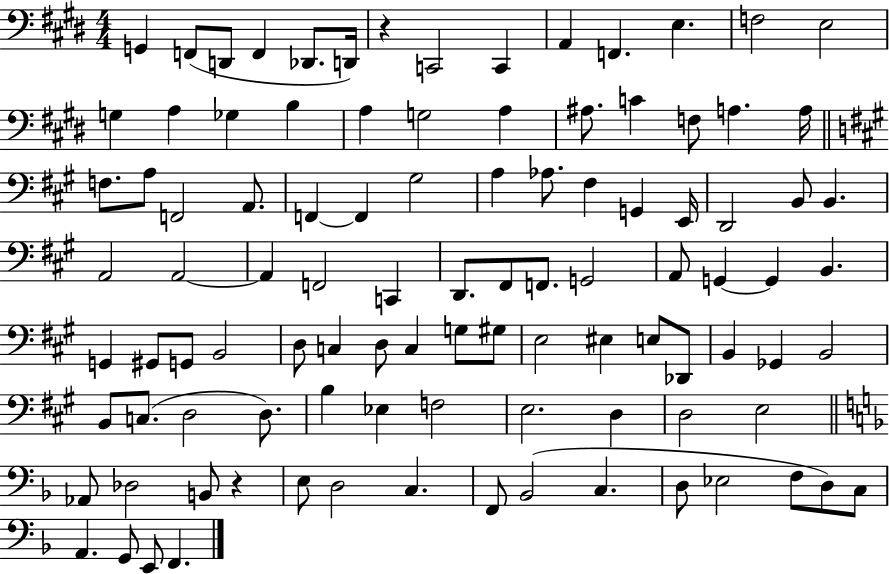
G2/q F2/e D2/e F2/q Db2/e. D2/s R/q C2/h C2/q A2/q F2/q. E3/q. F3/h E3/h G3/q A3/q Gb3/q B3/q A3/q G3/h A3/q A#3/e. C4/q F3/e A3/q. A3/s F3/e. A3/e F2/h A2/e. F2/q F2/q G#3/h A3/q Ab3/e. F#3/q G2/q E2/s D2/h B2/e B2/q. A2/h A2/h A2/q F2/h C2/q D2/e. F#2/e F2/e. G2/h A2/e G2/q G2/q B2/q. G2/q G#2/e G2/e B2/h D3/e C3/q D3/e C3/q G3/e G#3/e E3/h E#3/q E3/e Db2/e B2/q Gb2/q B2/h B2/e C3/e. D3/h D3/e. B3/q Eb3/q F3/h E3/h. D3/q D3/h E3/h Ab2/e Db3/h B2/e R/q E3/e D3/h C3/q. F2/e Bb2/h C3/q. D3/e Eb3/h F3/e D3/e C3/e A2/q. G2/e E2/e F2/q.